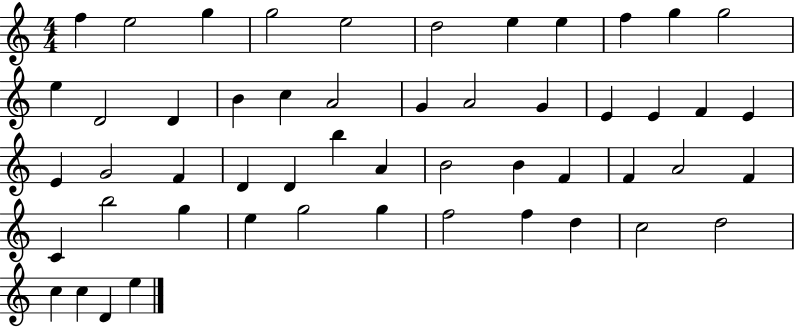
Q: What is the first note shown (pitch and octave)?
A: F5